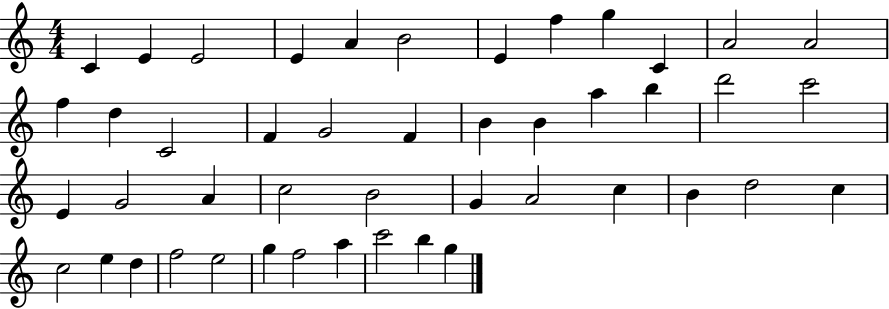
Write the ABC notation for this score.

X:1
T:
M:4/4
L:1/8
K:C
C2 E2 E4 | E2 A2 B4 | E2 f2 g2 C2 | A4 A4 |
f2 d2 C4 | F2 G4 F2 | B2 B2 a2 b2 | d'4 c'4 |
E2 G4 A2 | c4 B4 | G2 A4 c2 | B2 d4 c2 |
c4 e2 d2 | f4 e4 | g2 f4 a2 | c'4 b2 g2 |]